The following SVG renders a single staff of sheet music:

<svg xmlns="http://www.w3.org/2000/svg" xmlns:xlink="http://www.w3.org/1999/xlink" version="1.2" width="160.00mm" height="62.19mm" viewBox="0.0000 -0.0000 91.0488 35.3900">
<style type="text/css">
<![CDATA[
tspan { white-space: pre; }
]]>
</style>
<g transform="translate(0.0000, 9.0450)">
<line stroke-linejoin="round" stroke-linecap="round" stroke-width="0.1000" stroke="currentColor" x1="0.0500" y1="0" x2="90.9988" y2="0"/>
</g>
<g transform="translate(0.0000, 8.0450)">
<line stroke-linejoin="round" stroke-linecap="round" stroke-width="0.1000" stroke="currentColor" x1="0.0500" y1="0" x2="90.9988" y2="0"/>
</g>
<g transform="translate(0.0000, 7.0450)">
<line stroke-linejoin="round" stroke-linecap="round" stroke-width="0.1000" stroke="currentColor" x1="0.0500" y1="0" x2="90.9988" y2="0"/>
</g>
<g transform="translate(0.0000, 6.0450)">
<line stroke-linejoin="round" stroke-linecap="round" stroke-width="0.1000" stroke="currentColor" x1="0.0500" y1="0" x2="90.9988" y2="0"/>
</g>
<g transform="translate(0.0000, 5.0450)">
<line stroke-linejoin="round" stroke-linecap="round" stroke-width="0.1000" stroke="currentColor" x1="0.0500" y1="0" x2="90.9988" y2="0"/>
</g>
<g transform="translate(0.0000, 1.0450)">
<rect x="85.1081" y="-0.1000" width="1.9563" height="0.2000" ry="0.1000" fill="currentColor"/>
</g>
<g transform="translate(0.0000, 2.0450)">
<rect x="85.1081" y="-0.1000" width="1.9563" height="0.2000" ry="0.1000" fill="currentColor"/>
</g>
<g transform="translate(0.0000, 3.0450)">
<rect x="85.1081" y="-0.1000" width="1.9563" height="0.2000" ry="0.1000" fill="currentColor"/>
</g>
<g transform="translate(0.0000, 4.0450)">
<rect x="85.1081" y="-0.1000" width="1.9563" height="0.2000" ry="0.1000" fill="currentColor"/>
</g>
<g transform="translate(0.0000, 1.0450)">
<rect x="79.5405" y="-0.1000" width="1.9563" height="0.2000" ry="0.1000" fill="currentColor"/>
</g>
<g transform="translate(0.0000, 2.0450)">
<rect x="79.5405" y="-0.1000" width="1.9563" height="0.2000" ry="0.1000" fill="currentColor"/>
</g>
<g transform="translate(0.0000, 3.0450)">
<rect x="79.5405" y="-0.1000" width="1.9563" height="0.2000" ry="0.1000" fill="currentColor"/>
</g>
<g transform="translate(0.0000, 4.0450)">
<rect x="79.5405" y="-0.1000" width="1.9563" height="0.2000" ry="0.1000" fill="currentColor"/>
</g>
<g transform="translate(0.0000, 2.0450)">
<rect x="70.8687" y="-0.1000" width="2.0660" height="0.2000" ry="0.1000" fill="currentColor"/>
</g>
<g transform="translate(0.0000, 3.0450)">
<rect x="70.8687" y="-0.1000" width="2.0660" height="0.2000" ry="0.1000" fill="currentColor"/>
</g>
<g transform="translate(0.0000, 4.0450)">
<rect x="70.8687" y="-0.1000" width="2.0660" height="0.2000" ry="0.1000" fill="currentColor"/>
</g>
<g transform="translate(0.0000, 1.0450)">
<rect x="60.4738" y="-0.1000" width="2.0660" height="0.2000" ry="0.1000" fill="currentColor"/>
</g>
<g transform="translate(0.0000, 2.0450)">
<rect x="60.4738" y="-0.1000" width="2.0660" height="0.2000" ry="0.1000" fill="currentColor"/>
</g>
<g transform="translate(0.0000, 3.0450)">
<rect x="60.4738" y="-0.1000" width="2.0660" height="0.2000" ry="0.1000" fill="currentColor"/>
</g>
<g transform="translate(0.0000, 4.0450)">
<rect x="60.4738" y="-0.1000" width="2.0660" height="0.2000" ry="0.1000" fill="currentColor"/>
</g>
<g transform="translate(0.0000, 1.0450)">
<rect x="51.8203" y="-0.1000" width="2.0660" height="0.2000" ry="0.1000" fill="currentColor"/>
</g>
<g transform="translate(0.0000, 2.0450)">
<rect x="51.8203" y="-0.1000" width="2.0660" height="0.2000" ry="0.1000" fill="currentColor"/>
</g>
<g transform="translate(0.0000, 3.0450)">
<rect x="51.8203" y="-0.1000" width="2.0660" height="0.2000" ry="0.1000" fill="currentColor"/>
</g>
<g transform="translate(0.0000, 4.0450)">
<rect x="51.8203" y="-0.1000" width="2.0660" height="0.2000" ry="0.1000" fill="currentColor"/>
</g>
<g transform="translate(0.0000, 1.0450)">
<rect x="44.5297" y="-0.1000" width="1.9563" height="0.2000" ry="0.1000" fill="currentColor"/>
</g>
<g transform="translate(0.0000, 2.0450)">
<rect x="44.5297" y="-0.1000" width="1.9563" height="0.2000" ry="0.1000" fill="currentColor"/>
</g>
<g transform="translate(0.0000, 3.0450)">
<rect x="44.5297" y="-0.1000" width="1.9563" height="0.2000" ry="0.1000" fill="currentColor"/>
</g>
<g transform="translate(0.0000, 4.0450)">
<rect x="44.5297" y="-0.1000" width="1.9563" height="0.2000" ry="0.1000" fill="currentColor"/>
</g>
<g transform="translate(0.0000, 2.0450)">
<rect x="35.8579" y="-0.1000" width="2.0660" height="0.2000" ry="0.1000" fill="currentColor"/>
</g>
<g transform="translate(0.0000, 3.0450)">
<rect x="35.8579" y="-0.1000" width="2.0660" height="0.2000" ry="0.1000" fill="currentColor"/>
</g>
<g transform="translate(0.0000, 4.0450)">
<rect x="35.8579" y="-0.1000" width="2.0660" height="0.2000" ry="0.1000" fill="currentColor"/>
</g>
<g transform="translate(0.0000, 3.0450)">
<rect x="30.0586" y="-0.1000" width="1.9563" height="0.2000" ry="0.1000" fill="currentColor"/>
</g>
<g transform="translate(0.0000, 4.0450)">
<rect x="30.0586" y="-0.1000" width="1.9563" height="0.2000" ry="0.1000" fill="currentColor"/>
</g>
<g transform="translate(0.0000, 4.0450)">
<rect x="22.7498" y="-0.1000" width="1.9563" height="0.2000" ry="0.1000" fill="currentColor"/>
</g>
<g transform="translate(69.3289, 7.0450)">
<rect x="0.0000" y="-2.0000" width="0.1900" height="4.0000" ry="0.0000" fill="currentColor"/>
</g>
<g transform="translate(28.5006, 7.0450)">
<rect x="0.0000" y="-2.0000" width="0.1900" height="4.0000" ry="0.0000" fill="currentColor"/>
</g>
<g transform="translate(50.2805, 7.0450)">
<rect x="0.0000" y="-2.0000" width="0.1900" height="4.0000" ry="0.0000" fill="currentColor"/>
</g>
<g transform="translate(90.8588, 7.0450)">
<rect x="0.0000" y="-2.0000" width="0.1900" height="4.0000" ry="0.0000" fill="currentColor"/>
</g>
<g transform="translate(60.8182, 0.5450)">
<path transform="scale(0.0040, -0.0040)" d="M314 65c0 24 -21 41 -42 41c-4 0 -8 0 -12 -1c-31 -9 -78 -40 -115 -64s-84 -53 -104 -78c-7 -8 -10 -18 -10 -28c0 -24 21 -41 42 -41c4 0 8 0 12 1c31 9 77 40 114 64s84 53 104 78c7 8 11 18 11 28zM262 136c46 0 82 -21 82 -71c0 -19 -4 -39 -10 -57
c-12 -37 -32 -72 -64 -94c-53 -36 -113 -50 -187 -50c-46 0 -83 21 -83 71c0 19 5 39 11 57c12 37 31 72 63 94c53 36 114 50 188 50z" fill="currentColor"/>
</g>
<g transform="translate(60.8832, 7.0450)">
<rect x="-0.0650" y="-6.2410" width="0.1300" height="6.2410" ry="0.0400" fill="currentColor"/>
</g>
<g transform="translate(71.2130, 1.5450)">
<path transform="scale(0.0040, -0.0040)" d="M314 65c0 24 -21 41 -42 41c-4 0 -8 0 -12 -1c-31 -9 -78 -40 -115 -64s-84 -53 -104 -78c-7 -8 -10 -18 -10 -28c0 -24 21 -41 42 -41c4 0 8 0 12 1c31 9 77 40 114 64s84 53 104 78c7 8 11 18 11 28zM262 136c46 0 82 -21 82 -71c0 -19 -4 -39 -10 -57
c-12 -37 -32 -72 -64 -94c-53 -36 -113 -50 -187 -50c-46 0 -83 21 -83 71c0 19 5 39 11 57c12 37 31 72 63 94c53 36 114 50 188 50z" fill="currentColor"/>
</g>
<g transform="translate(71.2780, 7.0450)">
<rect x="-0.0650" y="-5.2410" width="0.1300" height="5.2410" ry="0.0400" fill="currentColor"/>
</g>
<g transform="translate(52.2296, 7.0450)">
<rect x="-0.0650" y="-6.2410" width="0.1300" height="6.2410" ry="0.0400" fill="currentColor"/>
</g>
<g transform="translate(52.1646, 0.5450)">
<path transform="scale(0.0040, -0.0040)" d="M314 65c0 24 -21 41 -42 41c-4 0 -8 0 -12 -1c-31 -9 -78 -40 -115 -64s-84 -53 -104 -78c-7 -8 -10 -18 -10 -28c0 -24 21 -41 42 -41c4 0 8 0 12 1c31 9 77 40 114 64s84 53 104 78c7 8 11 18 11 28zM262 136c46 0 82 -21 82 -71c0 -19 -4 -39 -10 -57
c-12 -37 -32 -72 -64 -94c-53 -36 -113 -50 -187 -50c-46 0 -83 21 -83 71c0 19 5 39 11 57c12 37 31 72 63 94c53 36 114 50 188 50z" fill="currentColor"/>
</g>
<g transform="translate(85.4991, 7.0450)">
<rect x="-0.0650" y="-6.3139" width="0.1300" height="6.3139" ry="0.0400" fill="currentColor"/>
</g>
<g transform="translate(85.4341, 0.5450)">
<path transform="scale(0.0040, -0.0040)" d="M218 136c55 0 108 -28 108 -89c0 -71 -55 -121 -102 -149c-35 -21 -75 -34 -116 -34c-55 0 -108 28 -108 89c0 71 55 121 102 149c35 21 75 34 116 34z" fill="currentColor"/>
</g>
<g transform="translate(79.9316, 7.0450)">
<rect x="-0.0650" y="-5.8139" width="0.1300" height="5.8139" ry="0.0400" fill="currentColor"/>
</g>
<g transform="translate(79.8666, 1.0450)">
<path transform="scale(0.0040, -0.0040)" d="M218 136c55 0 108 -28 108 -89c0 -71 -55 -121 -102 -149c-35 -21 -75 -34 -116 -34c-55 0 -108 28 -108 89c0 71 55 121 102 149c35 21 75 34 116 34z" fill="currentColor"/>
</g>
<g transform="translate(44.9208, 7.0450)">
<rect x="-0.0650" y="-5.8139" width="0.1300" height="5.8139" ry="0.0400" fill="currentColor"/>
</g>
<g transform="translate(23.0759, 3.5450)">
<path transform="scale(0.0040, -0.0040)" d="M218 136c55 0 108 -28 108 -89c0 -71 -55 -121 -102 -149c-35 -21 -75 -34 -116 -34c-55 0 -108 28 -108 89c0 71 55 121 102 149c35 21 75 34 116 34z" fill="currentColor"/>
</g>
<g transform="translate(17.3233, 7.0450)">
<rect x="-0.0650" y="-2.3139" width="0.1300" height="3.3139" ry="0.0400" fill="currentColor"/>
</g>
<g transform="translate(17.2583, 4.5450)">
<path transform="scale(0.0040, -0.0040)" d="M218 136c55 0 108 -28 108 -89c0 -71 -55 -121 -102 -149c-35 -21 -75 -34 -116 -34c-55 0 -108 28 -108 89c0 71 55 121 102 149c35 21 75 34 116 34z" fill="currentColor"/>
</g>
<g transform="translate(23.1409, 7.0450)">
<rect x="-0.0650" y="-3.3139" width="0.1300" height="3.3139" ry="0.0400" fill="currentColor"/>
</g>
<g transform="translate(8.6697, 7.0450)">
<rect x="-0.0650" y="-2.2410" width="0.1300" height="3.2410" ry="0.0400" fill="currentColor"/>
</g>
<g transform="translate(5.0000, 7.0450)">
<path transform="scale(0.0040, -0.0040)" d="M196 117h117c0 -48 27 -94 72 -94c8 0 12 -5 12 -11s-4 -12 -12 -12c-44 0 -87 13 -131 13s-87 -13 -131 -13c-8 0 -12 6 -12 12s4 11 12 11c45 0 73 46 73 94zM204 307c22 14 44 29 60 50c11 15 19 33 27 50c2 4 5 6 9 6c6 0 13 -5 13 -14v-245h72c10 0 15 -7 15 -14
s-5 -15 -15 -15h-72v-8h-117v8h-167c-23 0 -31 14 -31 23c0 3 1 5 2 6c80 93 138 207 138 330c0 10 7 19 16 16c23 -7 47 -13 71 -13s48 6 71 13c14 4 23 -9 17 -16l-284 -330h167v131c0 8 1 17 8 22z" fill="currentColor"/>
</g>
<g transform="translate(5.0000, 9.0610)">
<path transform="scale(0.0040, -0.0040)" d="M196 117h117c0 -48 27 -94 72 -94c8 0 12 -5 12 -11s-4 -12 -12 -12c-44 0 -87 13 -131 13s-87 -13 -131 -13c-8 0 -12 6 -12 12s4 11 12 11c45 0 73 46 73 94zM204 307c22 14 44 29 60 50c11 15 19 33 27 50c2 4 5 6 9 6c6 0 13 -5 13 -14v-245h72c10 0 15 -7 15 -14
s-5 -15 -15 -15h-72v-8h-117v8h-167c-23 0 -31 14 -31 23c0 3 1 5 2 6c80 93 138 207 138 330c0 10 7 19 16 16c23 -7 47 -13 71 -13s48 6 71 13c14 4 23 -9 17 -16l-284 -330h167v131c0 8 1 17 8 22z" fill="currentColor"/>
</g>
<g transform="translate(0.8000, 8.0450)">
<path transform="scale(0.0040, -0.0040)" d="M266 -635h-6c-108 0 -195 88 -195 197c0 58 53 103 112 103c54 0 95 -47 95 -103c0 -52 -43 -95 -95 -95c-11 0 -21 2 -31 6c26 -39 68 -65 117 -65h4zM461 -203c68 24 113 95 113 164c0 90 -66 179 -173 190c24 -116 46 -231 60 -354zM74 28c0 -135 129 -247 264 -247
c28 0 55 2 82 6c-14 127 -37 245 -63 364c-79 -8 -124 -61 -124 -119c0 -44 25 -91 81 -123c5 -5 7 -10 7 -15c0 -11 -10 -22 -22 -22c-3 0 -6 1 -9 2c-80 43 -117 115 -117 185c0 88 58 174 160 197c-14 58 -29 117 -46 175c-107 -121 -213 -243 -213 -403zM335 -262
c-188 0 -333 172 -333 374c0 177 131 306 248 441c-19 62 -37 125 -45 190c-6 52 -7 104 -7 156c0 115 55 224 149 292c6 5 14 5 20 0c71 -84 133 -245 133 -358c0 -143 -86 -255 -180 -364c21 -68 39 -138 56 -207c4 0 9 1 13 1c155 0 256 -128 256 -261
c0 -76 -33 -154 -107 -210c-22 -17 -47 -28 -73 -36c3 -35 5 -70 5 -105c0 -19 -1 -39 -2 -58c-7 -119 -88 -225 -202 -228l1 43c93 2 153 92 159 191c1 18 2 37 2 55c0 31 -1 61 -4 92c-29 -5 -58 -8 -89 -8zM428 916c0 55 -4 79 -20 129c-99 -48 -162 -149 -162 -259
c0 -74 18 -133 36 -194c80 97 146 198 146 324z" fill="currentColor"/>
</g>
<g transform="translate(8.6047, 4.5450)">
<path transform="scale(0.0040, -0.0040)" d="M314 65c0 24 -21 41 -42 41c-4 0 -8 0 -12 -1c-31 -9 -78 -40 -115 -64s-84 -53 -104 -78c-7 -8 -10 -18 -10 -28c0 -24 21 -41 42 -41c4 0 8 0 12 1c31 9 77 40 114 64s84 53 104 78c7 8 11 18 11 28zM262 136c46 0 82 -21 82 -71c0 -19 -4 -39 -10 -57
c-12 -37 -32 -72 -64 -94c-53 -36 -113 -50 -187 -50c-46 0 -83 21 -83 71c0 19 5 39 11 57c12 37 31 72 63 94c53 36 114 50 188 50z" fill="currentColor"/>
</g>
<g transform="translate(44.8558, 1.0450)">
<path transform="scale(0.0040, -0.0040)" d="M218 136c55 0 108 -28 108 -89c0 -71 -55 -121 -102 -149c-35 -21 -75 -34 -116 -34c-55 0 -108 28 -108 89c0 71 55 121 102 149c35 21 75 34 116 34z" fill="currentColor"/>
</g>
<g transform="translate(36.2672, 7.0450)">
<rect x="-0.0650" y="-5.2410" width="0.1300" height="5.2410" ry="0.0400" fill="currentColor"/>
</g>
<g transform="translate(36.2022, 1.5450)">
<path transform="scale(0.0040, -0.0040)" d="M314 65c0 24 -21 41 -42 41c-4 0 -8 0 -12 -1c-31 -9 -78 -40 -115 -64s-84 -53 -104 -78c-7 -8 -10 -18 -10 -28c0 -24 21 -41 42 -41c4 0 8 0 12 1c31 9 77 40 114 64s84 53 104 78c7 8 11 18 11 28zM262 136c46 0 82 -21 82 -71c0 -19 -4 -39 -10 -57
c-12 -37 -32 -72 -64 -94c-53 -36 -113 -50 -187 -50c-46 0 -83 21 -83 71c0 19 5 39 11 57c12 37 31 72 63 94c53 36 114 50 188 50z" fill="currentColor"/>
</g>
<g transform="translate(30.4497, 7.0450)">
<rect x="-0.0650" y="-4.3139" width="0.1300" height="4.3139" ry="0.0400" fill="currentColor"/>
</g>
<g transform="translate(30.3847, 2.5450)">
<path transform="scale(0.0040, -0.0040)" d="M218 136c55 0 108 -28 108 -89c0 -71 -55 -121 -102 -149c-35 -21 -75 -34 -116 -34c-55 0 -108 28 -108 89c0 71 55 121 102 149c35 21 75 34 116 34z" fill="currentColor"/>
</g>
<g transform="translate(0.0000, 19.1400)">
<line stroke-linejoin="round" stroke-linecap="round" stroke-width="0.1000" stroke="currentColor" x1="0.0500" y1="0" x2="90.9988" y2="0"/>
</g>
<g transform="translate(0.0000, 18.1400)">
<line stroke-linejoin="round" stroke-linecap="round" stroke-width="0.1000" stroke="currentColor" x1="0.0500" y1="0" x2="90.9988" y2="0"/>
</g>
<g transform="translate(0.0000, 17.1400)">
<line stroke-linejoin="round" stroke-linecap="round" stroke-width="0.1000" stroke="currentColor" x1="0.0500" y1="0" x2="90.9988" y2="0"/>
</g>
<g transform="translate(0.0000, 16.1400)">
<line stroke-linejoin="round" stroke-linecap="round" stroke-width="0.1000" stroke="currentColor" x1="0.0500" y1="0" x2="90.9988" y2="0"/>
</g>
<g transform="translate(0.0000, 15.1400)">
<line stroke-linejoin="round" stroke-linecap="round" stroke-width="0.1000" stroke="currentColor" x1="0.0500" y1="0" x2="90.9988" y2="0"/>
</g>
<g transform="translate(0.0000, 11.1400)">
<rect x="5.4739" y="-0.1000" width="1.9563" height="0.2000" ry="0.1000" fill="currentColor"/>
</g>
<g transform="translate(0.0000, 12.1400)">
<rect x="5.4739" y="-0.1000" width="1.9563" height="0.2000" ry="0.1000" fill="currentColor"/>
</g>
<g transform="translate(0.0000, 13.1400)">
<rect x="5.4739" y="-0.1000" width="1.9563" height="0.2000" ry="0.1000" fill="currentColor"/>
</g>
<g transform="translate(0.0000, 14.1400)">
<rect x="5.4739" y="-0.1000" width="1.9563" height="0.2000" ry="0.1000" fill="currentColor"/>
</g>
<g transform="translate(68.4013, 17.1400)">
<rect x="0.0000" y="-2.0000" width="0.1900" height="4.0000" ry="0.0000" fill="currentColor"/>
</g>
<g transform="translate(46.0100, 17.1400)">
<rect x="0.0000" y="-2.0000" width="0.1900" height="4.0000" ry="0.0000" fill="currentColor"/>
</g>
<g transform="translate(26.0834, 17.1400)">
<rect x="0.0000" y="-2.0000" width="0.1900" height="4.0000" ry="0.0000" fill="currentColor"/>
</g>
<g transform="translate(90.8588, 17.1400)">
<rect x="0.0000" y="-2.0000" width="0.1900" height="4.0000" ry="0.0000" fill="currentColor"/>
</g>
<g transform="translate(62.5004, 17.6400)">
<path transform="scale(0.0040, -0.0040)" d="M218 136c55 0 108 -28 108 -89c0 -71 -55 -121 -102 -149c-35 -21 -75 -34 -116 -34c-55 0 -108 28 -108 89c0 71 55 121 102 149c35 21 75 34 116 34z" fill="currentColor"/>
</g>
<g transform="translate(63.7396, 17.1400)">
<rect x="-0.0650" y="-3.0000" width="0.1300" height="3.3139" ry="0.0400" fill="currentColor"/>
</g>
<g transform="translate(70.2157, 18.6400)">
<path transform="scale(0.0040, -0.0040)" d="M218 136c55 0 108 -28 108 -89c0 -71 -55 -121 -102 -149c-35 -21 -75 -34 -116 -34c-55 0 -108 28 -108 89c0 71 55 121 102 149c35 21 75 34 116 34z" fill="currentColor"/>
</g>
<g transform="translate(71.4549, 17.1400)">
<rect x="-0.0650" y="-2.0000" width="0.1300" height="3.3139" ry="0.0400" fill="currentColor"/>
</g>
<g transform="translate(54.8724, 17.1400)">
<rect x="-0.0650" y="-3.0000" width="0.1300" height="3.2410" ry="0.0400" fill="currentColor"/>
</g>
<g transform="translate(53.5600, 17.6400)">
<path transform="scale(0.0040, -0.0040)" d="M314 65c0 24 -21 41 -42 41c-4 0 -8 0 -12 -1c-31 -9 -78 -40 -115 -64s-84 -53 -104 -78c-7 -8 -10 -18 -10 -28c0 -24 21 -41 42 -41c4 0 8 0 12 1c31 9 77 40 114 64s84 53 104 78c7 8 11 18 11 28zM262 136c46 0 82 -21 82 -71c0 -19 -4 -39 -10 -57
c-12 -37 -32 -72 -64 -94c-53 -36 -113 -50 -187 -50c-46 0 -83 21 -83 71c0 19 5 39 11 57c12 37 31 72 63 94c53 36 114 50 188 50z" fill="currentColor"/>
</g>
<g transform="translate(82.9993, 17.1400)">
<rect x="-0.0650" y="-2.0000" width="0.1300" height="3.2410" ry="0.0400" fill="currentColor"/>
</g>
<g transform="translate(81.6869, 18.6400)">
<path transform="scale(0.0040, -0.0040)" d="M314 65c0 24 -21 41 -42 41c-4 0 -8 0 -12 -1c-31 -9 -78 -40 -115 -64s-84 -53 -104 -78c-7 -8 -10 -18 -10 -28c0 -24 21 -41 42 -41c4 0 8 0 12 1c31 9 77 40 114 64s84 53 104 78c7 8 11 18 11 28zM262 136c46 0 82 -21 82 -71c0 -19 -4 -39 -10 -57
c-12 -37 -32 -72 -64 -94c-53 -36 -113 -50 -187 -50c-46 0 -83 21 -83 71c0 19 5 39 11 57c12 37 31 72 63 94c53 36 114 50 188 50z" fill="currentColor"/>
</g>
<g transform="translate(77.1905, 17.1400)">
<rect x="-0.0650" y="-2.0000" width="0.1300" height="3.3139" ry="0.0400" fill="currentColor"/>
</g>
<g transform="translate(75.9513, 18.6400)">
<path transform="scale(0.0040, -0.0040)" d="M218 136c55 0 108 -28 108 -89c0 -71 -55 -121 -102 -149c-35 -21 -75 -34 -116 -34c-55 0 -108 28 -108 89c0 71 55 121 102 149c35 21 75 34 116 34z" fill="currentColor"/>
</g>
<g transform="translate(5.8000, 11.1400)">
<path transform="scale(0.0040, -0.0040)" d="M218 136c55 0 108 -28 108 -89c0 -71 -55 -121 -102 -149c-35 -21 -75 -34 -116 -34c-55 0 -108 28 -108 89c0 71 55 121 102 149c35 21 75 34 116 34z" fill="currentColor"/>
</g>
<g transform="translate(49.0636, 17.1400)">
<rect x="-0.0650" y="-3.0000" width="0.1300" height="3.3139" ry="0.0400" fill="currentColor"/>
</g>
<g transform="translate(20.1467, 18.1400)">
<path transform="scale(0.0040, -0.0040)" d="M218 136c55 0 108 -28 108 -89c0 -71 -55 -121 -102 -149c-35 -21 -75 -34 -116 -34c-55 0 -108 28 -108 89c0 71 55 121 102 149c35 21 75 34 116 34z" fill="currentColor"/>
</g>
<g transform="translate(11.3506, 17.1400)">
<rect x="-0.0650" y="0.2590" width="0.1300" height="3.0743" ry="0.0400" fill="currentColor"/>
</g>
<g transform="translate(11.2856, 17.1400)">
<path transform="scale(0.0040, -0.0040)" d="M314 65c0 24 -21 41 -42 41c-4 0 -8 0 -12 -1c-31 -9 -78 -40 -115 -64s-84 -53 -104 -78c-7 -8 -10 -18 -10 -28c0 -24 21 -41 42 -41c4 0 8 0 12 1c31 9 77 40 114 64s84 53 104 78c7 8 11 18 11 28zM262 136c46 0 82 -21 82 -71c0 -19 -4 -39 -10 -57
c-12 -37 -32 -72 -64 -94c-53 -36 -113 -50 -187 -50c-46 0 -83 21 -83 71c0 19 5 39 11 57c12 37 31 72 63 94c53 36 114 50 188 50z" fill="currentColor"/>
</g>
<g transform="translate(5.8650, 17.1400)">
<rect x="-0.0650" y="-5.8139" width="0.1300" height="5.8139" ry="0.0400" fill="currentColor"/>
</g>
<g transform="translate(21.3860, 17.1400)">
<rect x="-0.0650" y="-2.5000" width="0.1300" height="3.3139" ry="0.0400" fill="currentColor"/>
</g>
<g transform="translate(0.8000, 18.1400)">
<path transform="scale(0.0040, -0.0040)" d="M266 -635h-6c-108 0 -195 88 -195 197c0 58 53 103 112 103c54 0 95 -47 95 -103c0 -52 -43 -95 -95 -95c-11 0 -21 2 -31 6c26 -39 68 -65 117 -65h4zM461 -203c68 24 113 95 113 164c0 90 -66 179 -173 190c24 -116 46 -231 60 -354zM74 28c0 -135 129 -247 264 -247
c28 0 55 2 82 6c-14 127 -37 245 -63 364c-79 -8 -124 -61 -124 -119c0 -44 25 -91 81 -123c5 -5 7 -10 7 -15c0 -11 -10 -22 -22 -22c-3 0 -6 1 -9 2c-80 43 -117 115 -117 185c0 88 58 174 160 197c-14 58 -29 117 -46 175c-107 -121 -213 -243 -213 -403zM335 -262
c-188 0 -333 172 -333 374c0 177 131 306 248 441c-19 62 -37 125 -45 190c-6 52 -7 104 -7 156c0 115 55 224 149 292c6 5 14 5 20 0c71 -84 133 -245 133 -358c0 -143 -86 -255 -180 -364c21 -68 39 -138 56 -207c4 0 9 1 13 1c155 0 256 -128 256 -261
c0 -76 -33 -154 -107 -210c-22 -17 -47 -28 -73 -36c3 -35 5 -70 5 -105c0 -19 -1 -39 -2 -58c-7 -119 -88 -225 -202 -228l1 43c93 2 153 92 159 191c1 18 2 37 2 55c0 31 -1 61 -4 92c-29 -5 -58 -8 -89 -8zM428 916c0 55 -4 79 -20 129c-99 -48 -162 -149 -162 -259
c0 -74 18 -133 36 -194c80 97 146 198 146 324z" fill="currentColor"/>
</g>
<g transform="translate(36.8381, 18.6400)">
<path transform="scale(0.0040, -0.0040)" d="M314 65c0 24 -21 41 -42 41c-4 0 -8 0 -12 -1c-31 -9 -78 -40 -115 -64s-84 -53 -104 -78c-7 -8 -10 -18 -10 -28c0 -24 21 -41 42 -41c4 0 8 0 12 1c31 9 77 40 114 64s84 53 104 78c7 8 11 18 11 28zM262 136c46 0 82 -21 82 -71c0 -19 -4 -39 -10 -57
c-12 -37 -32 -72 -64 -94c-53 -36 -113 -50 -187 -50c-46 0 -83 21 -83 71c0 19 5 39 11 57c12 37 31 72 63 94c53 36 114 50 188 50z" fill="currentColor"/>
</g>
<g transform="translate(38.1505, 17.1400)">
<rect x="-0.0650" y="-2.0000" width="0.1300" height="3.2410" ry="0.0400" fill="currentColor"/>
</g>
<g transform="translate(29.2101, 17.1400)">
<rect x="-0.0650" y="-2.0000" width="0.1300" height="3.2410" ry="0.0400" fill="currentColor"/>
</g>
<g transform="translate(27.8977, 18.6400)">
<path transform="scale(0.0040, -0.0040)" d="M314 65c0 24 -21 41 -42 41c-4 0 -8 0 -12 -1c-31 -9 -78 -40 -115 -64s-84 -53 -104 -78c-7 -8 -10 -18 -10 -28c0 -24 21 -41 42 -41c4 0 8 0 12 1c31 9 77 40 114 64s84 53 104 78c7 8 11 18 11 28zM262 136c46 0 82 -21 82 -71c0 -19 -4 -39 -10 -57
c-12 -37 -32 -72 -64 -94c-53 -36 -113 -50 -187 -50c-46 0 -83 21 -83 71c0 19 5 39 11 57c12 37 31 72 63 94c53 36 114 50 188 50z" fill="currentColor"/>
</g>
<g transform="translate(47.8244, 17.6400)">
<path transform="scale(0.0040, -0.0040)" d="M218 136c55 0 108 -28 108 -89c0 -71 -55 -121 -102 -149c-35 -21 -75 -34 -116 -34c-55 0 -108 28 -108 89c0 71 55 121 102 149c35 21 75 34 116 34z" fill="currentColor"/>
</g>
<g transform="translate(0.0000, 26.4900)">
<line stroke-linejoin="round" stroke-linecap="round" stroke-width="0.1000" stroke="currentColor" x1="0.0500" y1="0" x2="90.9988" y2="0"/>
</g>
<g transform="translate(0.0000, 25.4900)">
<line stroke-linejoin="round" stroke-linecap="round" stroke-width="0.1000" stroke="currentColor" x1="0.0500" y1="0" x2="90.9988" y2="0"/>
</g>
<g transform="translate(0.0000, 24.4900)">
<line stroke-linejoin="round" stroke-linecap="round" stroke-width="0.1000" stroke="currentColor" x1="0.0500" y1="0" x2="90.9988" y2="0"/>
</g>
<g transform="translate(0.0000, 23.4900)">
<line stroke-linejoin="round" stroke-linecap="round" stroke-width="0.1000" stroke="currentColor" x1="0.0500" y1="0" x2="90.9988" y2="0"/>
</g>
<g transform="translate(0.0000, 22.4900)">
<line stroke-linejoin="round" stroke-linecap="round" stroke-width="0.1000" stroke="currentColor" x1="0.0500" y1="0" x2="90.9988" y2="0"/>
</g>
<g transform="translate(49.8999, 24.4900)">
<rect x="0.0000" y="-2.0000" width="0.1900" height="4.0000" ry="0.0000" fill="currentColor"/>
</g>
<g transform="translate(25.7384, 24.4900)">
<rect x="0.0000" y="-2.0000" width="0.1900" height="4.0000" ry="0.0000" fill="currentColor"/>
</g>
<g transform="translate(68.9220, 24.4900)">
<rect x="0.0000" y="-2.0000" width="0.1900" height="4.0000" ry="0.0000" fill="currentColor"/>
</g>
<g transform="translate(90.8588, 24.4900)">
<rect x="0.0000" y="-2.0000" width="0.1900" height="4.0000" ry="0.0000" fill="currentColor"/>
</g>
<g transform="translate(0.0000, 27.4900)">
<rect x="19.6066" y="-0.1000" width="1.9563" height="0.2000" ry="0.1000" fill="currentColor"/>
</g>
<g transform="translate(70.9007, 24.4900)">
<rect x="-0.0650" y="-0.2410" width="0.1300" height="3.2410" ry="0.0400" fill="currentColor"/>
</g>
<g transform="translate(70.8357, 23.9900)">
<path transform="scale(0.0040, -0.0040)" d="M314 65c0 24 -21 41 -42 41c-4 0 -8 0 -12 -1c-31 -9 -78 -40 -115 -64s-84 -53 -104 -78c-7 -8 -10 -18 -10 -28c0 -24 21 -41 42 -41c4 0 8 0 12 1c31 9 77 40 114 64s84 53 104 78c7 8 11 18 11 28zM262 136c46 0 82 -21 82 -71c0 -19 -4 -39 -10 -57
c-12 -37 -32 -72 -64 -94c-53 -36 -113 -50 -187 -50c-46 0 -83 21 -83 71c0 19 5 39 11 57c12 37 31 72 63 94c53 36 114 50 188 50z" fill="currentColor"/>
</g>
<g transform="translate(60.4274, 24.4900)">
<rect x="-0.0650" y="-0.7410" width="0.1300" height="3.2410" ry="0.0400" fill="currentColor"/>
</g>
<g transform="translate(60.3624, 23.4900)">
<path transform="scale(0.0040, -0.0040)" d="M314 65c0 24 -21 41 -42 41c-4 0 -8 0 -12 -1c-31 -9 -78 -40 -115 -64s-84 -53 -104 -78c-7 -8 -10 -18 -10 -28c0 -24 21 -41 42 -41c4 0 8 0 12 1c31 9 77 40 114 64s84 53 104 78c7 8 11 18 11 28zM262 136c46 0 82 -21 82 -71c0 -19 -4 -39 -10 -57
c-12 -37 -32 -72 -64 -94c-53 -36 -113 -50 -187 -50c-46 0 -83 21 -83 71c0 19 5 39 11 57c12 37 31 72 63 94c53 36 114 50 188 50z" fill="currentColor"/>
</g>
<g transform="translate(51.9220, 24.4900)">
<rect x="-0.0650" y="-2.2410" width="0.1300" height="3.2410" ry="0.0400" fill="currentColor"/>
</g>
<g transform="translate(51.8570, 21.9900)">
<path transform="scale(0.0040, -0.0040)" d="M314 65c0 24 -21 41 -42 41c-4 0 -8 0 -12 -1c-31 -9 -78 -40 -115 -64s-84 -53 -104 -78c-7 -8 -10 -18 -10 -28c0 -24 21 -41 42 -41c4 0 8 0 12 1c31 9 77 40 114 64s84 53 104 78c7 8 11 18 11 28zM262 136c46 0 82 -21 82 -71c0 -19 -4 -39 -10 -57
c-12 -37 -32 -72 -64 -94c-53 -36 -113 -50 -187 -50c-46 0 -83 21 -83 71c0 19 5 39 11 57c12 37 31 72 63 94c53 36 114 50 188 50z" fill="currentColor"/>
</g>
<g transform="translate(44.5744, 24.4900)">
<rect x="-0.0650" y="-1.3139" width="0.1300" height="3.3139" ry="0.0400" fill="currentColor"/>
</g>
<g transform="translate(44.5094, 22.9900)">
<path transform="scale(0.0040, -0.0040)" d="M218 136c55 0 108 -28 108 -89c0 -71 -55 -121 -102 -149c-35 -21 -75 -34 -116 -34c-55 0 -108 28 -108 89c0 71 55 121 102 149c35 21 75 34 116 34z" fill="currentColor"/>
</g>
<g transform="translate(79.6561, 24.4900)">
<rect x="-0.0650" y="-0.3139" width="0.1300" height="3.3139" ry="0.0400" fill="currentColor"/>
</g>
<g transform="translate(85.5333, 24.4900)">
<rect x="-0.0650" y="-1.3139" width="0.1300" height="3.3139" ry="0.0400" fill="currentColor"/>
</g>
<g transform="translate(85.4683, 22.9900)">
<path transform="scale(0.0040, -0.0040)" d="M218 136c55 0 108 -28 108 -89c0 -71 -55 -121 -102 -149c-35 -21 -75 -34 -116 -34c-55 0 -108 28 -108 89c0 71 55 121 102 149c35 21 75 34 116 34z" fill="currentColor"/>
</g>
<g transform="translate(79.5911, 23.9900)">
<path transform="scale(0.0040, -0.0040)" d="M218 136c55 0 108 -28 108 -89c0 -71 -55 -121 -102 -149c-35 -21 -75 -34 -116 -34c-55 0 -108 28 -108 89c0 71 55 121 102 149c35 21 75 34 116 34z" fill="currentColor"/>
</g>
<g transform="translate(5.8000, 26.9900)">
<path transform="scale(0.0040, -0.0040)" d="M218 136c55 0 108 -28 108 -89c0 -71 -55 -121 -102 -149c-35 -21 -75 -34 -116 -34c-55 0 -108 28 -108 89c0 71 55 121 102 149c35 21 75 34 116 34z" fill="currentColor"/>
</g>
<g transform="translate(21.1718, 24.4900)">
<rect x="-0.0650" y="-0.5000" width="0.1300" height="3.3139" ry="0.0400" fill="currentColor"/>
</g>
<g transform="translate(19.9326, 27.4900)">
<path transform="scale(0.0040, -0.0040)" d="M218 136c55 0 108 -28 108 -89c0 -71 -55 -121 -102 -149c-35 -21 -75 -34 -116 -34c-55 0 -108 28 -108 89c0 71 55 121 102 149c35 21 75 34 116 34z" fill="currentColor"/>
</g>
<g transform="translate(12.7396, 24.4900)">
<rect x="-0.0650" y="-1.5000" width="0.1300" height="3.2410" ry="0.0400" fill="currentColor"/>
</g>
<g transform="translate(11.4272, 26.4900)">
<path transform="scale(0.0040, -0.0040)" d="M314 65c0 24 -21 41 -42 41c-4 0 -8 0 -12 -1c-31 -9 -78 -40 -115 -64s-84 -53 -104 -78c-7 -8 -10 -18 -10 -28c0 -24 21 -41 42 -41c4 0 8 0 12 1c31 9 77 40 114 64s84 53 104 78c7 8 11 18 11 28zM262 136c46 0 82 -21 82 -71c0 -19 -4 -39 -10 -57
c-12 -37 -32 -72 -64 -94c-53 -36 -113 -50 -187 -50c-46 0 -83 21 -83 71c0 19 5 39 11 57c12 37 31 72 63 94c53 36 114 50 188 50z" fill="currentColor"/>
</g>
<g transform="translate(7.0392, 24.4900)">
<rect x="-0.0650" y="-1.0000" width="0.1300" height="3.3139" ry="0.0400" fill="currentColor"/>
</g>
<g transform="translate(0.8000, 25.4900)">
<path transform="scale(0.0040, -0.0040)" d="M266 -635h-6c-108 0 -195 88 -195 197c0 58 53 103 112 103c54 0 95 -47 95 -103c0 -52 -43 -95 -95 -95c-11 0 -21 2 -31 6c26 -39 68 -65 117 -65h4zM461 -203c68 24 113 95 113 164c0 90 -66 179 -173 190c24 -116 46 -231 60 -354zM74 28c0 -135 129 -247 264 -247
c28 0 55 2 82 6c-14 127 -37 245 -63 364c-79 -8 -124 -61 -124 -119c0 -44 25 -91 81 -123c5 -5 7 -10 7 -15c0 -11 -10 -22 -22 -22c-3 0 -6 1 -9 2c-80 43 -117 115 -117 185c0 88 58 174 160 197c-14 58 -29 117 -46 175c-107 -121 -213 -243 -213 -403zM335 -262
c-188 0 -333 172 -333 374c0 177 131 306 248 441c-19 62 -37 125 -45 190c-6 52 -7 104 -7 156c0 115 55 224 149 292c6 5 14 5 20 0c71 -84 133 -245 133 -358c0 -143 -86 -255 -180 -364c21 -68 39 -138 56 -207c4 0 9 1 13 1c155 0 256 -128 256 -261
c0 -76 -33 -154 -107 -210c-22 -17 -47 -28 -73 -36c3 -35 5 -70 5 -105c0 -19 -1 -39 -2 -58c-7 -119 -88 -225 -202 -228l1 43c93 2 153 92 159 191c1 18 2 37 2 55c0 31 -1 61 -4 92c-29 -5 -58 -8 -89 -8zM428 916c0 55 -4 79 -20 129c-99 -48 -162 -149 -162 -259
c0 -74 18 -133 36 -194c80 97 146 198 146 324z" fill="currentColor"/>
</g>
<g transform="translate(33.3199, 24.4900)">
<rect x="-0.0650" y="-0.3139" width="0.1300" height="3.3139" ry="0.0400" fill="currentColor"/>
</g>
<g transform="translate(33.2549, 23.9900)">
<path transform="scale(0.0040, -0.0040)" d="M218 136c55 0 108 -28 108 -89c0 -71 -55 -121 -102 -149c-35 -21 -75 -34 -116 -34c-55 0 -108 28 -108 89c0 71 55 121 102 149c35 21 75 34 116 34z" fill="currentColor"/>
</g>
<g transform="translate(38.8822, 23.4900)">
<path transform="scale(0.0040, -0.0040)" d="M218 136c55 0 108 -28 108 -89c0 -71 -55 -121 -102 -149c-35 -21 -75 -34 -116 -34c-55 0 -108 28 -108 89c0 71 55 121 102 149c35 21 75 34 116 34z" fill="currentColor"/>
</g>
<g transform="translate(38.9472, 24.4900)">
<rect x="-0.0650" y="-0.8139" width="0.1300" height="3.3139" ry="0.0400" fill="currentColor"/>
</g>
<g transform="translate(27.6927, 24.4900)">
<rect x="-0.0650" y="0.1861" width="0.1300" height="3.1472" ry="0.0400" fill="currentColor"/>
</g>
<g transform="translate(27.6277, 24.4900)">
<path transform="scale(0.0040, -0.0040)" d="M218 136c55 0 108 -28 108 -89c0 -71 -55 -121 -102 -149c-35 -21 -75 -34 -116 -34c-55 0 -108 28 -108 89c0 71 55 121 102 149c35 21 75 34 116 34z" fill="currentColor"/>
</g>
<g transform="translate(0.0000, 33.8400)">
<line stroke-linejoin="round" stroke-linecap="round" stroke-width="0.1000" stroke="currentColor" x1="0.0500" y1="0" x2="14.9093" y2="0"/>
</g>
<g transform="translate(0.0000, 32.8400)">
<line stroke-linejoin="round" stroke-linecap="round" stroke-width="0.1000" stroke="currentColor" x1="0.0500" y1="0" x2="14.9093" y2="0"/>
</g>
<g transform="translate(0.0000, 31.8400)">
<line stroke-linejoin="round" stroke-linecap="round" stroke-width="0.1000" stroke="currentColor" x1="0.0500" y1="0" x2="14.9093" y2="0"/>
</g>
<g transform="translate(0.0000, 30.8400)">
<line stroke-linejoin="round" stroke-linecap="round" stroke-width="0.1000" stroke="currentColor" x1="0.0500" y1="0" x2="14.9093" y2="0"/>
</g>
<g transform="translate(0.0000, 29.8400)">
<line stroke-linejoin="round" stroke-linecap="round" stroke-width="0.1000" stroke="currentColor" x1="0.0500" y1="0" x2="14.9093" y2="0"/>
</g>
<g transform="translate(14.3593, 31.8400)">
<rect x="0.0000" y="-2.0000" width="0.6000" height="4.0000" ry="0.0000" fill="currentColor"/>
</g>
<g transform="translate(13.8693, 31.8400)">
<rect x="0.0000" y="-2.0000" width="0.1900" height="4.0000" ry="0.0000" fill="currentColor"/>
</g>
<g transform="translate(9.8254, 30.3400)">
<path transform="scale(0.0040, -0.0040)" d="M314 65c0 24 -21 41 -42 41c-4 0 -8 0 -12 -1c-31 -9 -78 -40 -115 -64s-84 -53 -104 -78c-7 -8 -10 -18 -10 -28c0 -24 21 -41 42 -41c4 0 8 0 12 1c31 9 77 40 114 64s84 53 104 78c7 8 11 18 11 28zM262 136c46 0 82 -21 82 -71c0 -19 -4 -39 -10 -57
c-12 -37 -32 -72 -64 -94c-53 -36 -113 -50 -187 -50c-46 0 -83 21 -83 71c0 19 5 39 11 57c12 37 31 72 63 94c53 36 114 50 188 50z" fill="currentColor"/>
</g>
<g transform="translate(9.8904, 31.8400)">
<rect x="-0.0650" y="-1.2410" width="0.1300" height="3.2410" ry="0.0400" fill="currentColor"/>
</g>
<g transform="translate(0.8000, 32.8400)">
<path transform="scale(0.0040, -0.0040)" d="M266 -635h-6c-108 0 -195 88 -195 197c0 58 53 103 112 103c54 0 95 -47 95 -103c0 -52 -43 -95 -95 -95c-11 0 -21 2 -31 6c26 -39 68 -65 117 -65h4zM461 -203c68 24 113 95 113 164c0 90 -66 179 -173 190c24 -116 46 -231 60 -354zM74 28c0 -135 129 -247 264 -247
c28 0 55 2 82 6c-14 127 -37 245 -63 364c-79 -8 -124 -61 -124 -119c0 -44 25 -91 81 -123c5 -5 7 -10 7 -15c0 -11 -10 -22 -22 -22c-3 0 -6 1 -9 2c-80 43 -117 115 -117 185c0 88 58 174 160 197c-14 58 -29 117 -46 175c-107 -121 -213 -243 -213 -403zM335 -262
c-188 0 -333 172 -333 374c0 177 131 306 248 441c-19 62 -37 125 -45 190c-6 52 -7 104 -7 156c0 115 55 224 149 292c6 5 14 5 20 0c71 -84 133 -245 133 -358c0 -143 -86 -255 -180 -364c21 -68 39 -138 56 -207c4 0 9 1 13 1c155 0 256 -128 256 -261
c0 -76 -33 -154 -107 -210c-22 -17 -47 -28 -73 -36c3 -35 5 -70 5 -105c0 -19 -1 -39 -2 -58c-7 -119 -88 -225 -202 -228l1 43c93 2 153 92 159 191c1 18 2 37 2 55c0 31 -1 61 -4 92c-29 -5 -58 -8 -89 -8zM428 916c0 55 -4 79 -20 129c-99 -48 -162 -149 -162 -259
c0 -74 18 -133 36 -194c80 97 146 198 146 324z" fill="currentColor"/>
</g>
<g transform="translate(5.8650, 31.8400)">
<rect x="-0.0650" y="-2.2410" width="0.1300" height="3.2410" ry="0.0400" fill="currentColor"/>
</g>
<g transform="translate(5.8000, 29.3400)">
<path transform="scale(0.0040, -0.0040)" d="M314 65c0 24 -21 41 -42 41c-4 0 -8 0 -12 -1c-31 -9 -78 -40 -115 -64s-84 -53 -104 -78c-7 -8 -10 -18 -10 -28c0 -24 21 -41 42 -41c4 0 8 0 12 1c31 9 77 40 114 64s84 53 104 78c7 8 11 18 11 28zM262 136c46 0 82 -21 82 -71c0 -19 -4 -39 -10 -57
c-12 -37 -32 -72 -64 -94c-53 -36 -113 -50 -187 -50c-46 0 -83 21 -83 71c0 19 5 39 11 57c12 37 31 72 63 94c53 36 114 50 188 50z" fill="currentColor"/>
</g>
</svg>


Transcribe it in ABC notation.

X:1
T:
M:4/4
L:1/8
K:C
g4 g2 b2 | d'2 f'4 g'2 | a'4 a'4 | f'4 g'2 a'2 |
g'2 B4 G2 | F4 F4 | A2 A4 A2 | F2 F2 F4 |
D2 E4 C2 | B2 c2 d2 e2 | g4 d4 | c4 c2 e2 |
g4 e4 |]